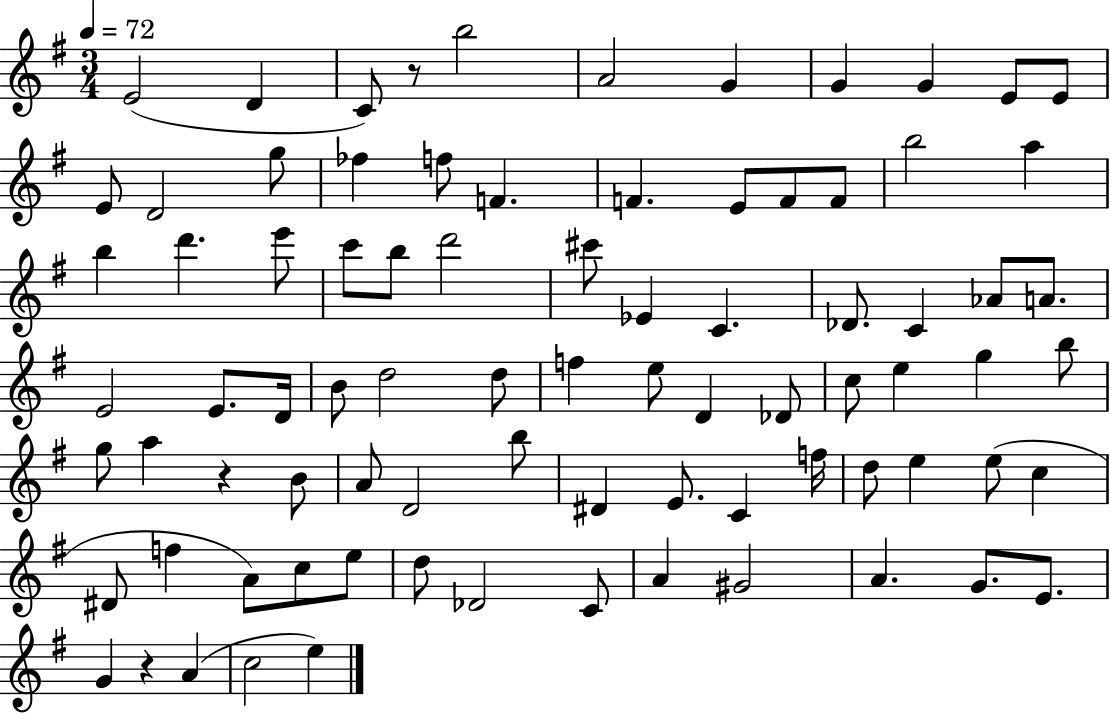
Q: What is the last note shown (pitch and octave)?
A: E5